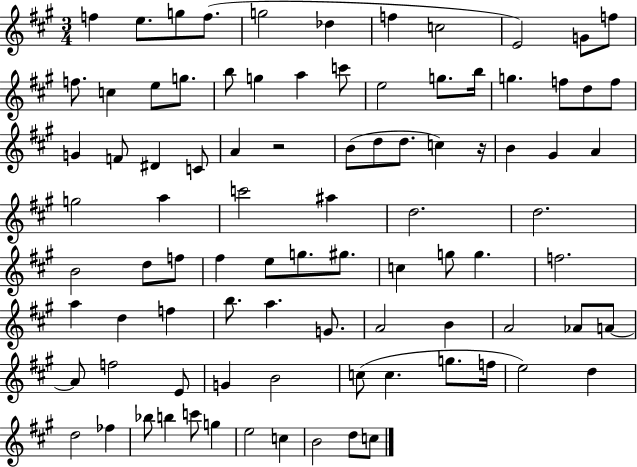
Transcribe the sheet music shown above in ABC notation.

X:1
T:
M:3/4
L:1/8
K:A
=f2 e3/2 =g (=f3/2 | =g4 _d2 | =f2 =c4 | E4) =G =f |
=f3/2 =c2 e =g3/2 | b =g2 a2 =c' | e4 =g3/2 b/2 | =g3 =f d =f |
=G2 =F ^D2 =C | A2 z4 | (B d d3/2 =c2) z/2 | B2 G2 A2 |
=g4 a2 | =c'4 ^a2 | d6 | d6 |
B4 d =f | f2 e =g3/2 ^g3/2 | =c2 =g =g3 | =f6 |
a2 d2 =f2 | b3/2 a3 =G3/2 | A4 B2 | A4 _A =A- |
A =f4 E | =G2 B4 | (=c =c3 =g3/2 =f/2 | e4) d2 |
d4 _f2 | _b =b2 =c' =g2 | e4 =c2 | B4 d =c |]